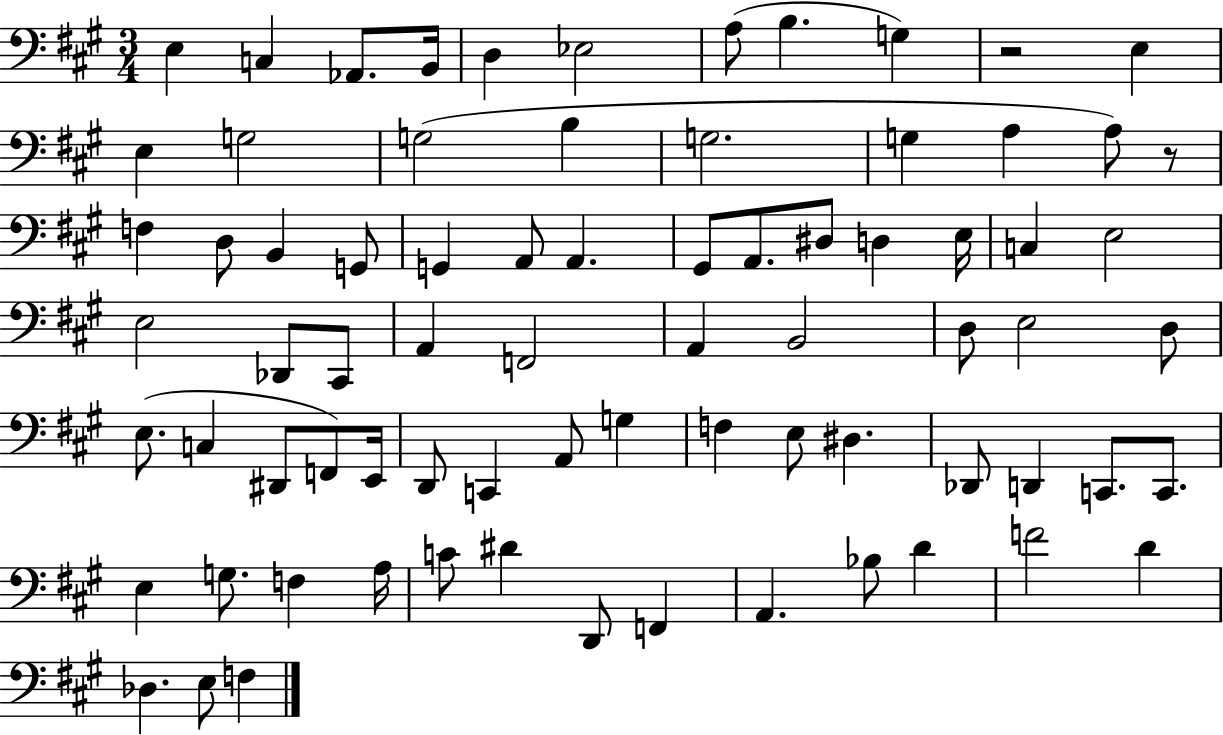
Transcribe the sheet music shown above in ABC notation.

X:1
T:
M:3/4
L:1/8
K:A clef=bass
E,2 =C,2 _A,,3/2 B,,/2 | D,2 _E,4 | (A, B,3 =G,2) | z4 E,2 |
E,2 =G,4 | (=G,4 B,2 | =G,6 | =G,2 A,2 A,) z |
=F,2 D, B,,2 =G,, | =G,,2 A,, A,,3 | G,, A,,3/2 ^D, =D,2 E,/2 | =C,2 E,4 |
E,4 _D,, C,, | A,,2 =F,,4 | A,,2 B,,4 | D, E,4 D, |
(E,3/2 =C,2 ^D,, =F,,) E,,/2 | D,, =C,,2 A,, =G,2 | =F,2 E, ^D,3 | _D,, =D,,2 =C,,3/2 =C,,3/2 |
E,2 =G,3/2 =F,2 A,/2 | =C ^D2 =D,, =F,,2 | A,,3 _B, D2 | =F4 D2 |
_D,3 E, =F,2 |]